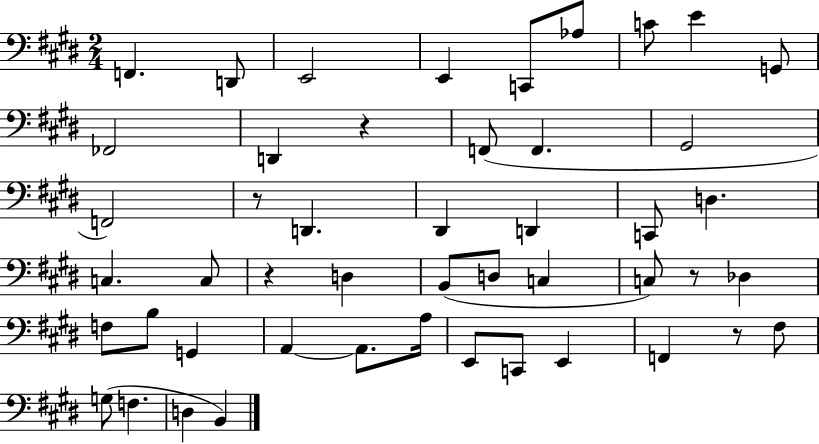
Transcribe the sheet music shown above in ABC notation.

X:1
T:
M:2/4
L:1/8
K:E clef=bass
=F,,3 =D,, | E,,4 | E,,2 =C,, _A, | =C E2 =G,, |
_F,,4 | =D,,2 z2 | (=F,, =F,,3 | G,,4 |
=F,,4) | z =D,,3 | D,,2 =D,,2 | =C,, =D,3 |
=C,3 =C, | z2 =D,2 | (B,, =D, =C,2 | =C,) z _D,2 |
=F, B, =G,,2 | A,,2- A,,3/2 A,/2 | E,, =C,, E,,2 | =F,,2 z ^F, |
(=G, =F,3 | =D,2 B,,2) |]